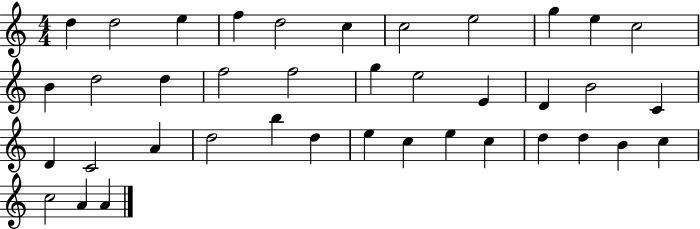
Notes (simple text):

D5/q D5/h E5/q F5/q D5/h C5/q C5/h E5/h G5/q E5/q C5/h B4/q D5/h D5/q F5/h F5/h G5/q E5/h E4/q D4/q B4/h C4/q D4/q C4/h A4/q D5/h B5/q D5/q E5/q C5/q E5/q C5/q D5/q D5/q B4/q C5/q C5/h A4/q A4/q